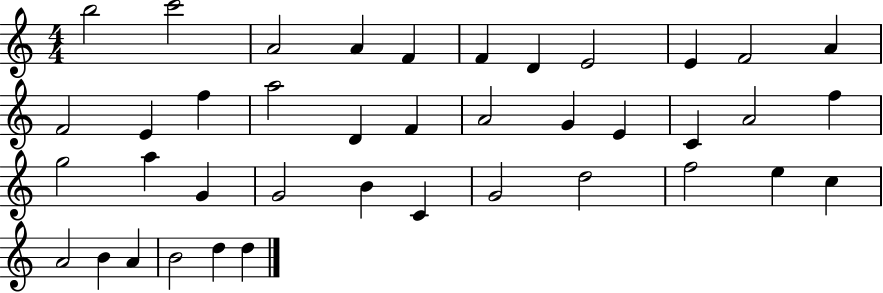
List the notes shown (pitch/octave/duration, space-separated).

B5/h C6/h A4/h A4/q F4/q F4/q D4/q E4/h E4/q F4/h A4/q F4/h E4/q F5/q A5/h D4/q F4/q A4/h G4/q E4/q C4/q A4/h F5/q G5/h A5/q G4/q G4/h B4/q C4/q G4/h D5/h F5/h E5/q C5/q A4/h B4/q A4/q B4/h D5/q D5/q